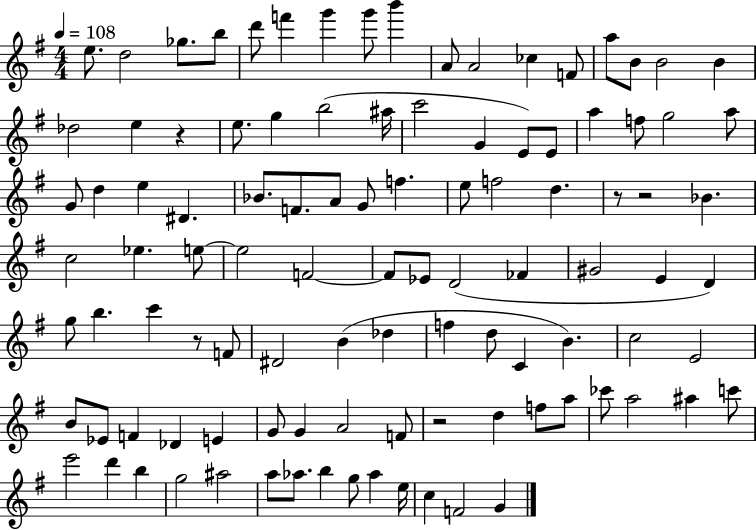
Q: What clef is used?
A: treble